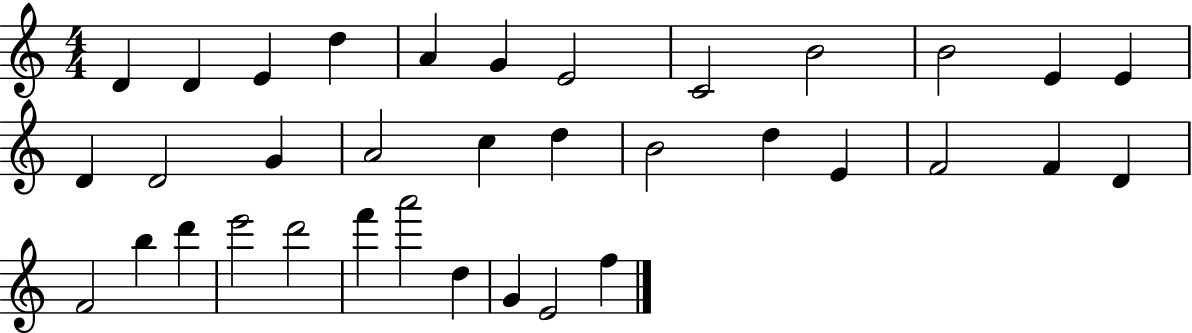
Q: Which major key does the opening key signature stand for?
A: C major